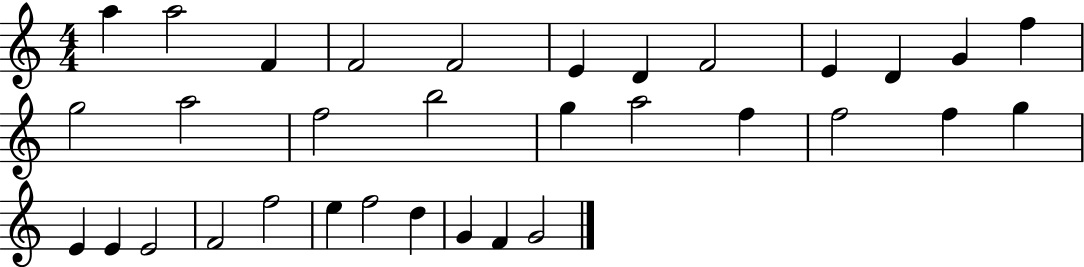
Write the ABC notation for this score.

X:1
T:
M:4/4
L:1/8
K:C
a2 a4 F2 | F4 F4 | E2 D2 F4 | E2 D2 G2 f2 |
g4 a4 | f4 b4 | g2 a4 f2 | f4 f2 g2 |
E2 E2 E4 | F4 f4 | e2 f4 d2 | G2 F2 G4 |]